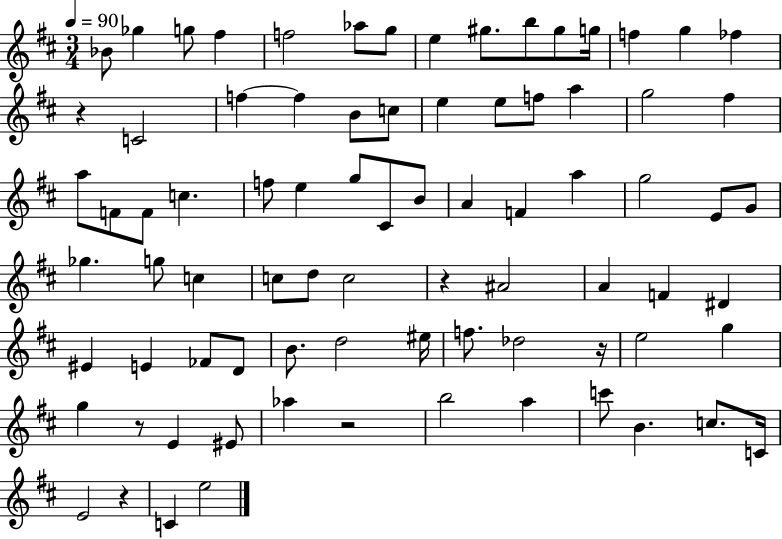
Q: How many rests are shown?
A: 6